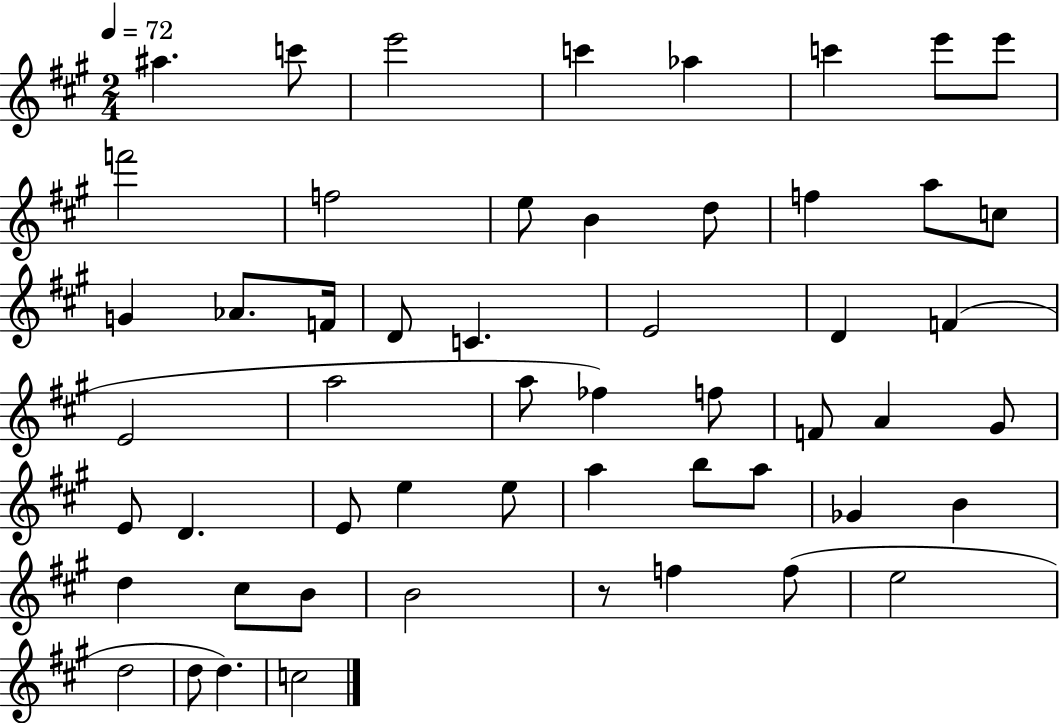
A#5/q. C6/e E6/h C6/q Ab5/q C6/q E6/e E6/e F6/h F5/h E5/e B4/q D5/e F5/q A5/e C5/e G4/q Ab4/e. F4/s D4/e C4/q. E4/h D4/q F4/q E4/h A5/h A5/e Fb5/q F5/e F4/e A4/q G#4/e E4/e D4/q. E4/e E5/q E5/e A5/q B5/e A5/e Gb4/q B4/q D5/q C#5/e B4/e B4/h R/e F5/q F5/e E5/h D5/h D5/e D5/q. C5/h